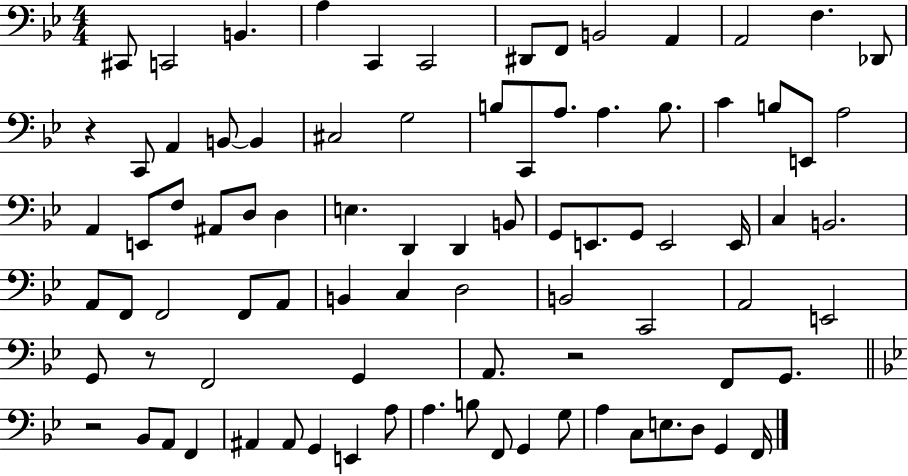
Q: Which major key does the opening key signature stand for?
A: Bb major